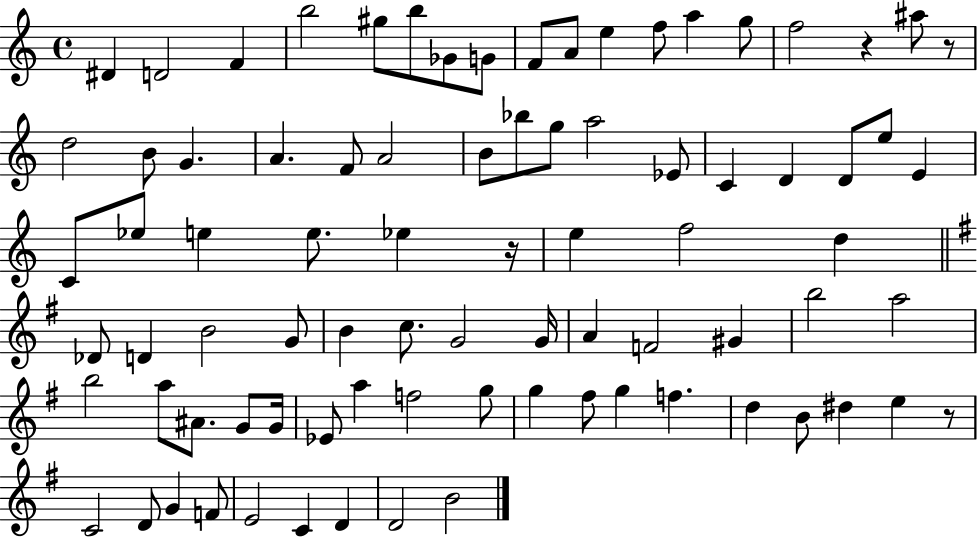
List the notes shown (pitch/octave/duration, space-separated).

D#4/q D4/h F4/q B5/h G#5/e B5/e Gb4/e G4/e F4/e A4/e E5/q F5/e A5/q G5/e F5/h R/q A#5/e R/e D5/h B4/e G4/q. A4/q. F4/e A4/h B4/e Bb5/e G5/e A5/h Eb4/e C4/q D4/q D4/e E5/e E4/q C4/e Eb5/e E5/q E5/e. Eb5/q R/s E5/q F5/h D5/q Db4/e D4/q B4/h G4/e B4/q C5/e. G4/h G4/s A4/q F4/h G#4/q B5/h A5/h B5/h A5/e A#4/e. G4/e G4/s Eb4/e A5/q F5/h G5/e G5/q F#5/e G5/q F5/q. D5/q B4/e D#5/q E5/q R/e C4/h D4/e G4/q F4/e E4/h C4/q D4/q D4/h B4/h